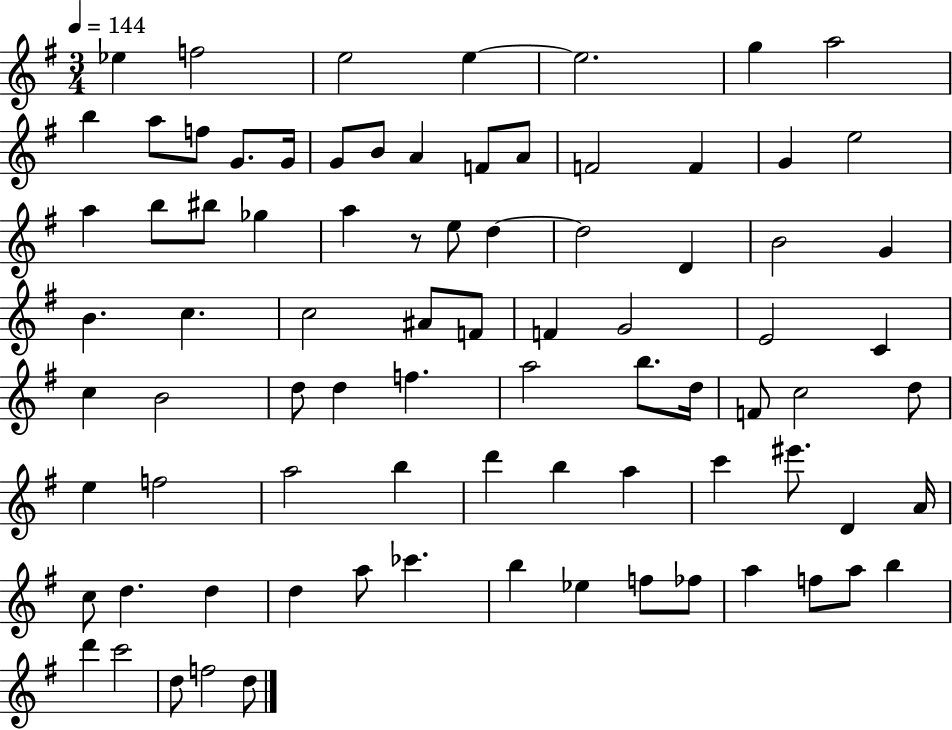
{
  \clef treble
  \numericTimeSignature
  \time 3/4
  \key g \major
  \tempo 4 = 144
  ees''4 f''2 | e''2 e''4~ | e''2. | g''4 a''2 | \break b''4 a''8 f''8 g'8. g'16 | g'8 b'8 a'4 f'8 a'8 | f'2 f'4 | g'4 e''2 | \break a''4 b''8 bis''8 ges''4 | a''4 r8 e''8 d''4~ | d''2 d'4 | b'2 g'4 | \break b'4. c''4. | c''2 ais'8 f'8 | f'4 g'2 | e'2 c'4 | \break c''4 b'2 | d''8 d''4 f''4. | a''2 b''8. d''16 | f'8 c''2 d''8 | \break e''4 f''2 | a''2 b''4 | d'''4 b''4 a''4 | c'''4 eis'''8. d'4 a'16 | \break c''8 d''4. d''4 | d''4 a''8 ces'''4. | b''4 ees''4 f''8 fes''8 | a''4 f''8 a''8 b''4 | \break d'''4 c'''2 | d''8 f''2 d''8 | \bar "|."
}